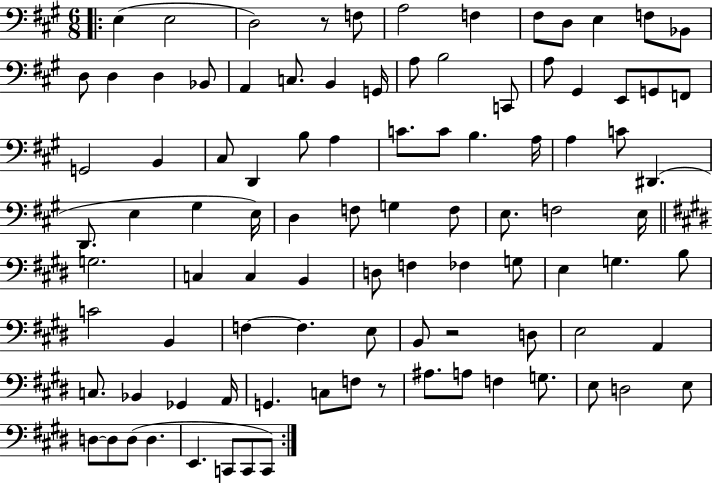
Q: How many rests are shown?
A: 3